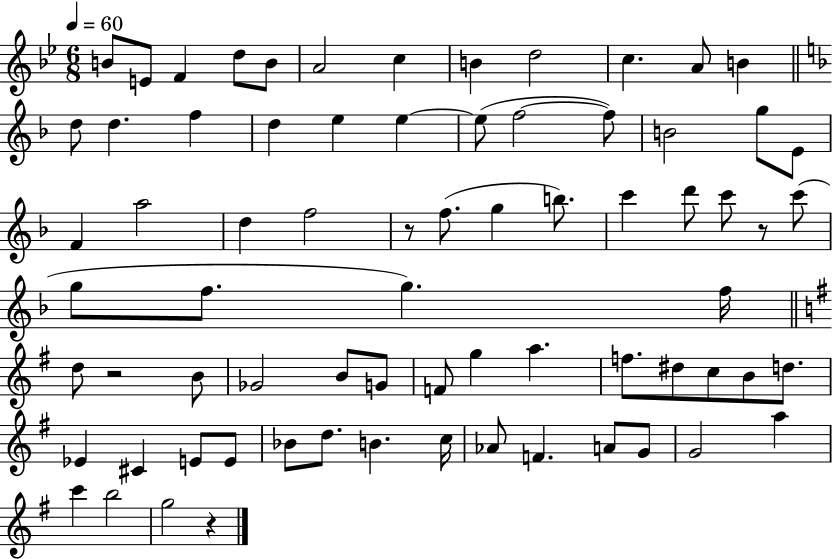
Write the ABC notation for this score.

X:1
T:
M:6/8
L:1/8
Q:1/4=60
K:Bb
=B =E F2 d =B | A4 c2 | =B2 d4 | c3 A =B2 ||
K:Dm
d d3 f2 | d2 e2 e2- | (e f4- f) | =B4 g E |
F2 a4 | d2 f4 | z (f3/2 g2 =b3/2) | c'2 d' c' z (c' |
g f3/2 g3) f/2 ||
K:Em
d z4 B | _G4 B =G | =F g2 a3 | =f3/2 ^d c B =d3/2 |
_E2 ^C2 =E =E | _B d3/2 =B3 c/2 | _A =F3 =A G | G4 a2 |
c'2 b4 | g4 z2 |]